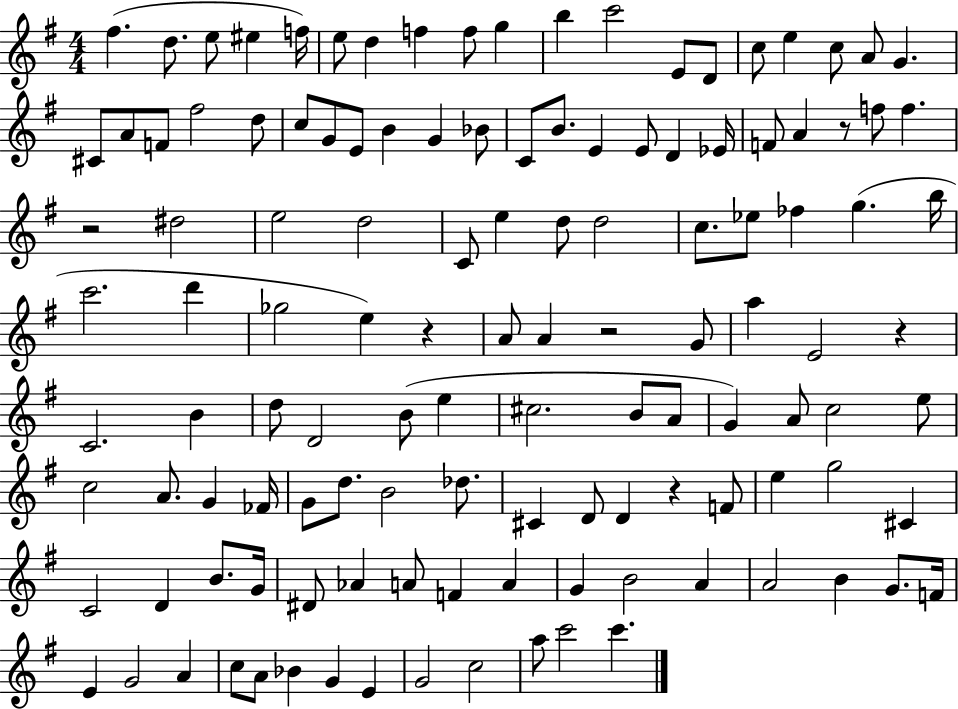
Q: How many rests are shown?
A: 6